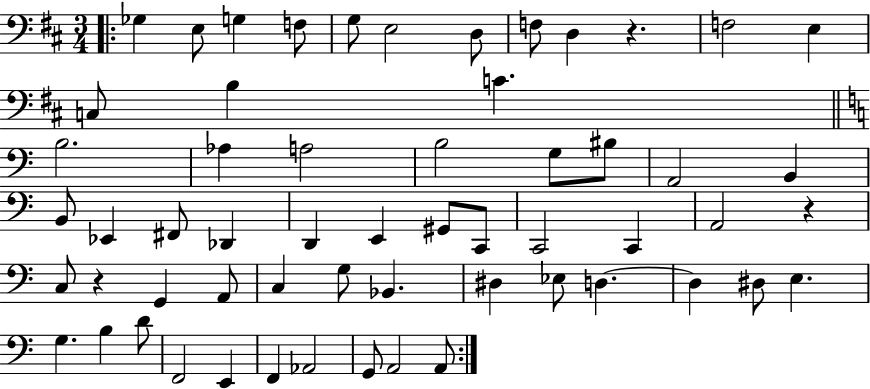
{
  \clef bass
  \numericTimeSignature
  \time 3/4
  \key d \major
  \repeat volta 2 { \bar ".|:" ges4 e8 g4 f8 | g8 e2 d8 | f8 d4 r4. | f2 e4 | \break c8 b4 c'4. | \bar "||" \break \key c \major b2. | aes4 a2 | b2 g8 bis8 | a,2 b,4 | \break b,8 ees,4 fis,8 des,4 | d,4 e,4 gis,8 c,8 | c,2 c,4 | a,2 r4 | \break c8 r4 g,4 a,8 | c4 g8 bes,4. | dis4 ees8 d4.~ | d4 dis8 e4. | \break g4. b4 d'8 | f,2 e,4 | f,4 aes,2 | g,8 a,2 a,8 | \break }
}